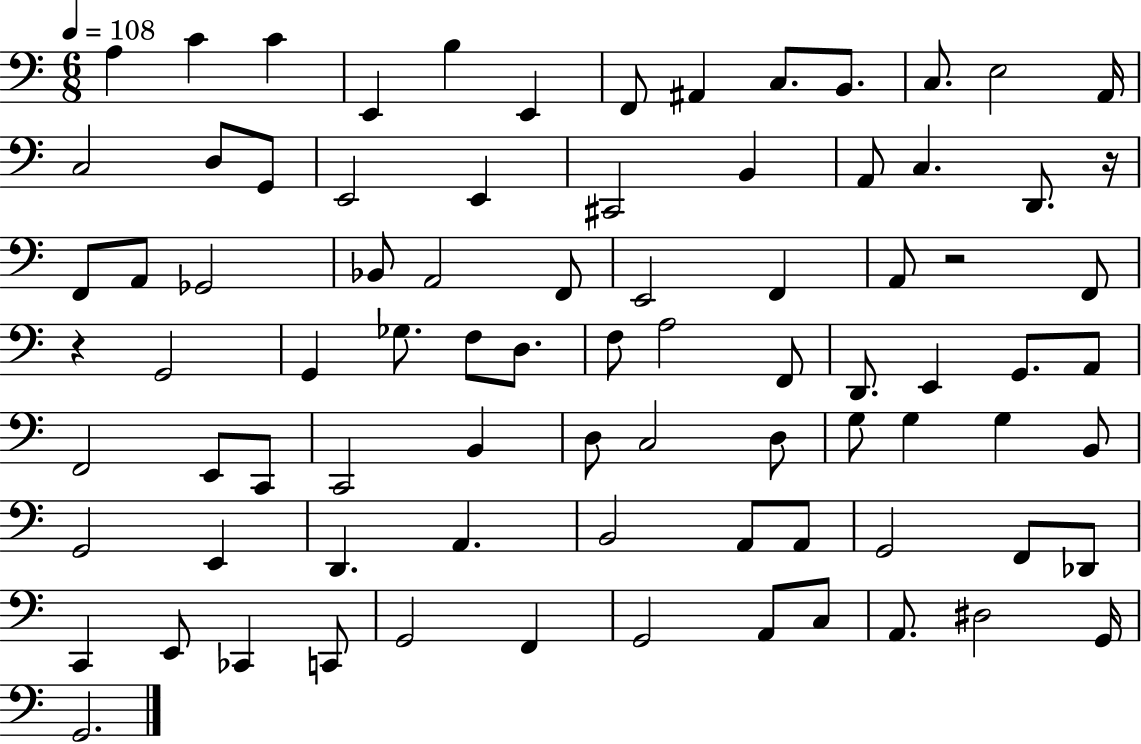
X:1
T:
M:6/8
L:1/8
Q:1/4=108
K:C clef=bass
A,2 C2 C2 | E,,2 B,2 E,,2 | F,, ^A,,2 C,3/2 B,,3/2 | C,3/2 E,4 A,,/2 |
C,4 D, G,, | E,,4 E,,2 | ^C,,4 B,,2 | A,, C,3 D,,3/2 z/2 |
F,, A,, _G,,4 | _B,, A,,4 F,, | E,,4 F,,2 | A,, z4 F,, |
z2 G,,4 | G,,2 _G,3/2 F, D,3/2 | F, A,4 F,, | D,,3/2 E,,2 G,,3/2 A,, |
F,,4 E,, C,, | C,,4 B,,2 | D, C,4 D, | G, G,2 G,2 B,, |
G,,4 E,,2 | D,,3 A,,3 | B,,4 A,, A,, | G,,4 F,, _D,, |
C,,2 E,, _C,,2 =C,, | G,,4 F,,2 | G,,4 A,, C, | A,,3/2 ^D,4 G,,/2 |
G,,6 |]